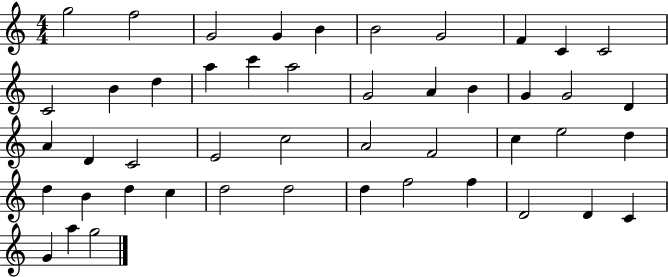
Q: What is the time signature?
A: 4/4